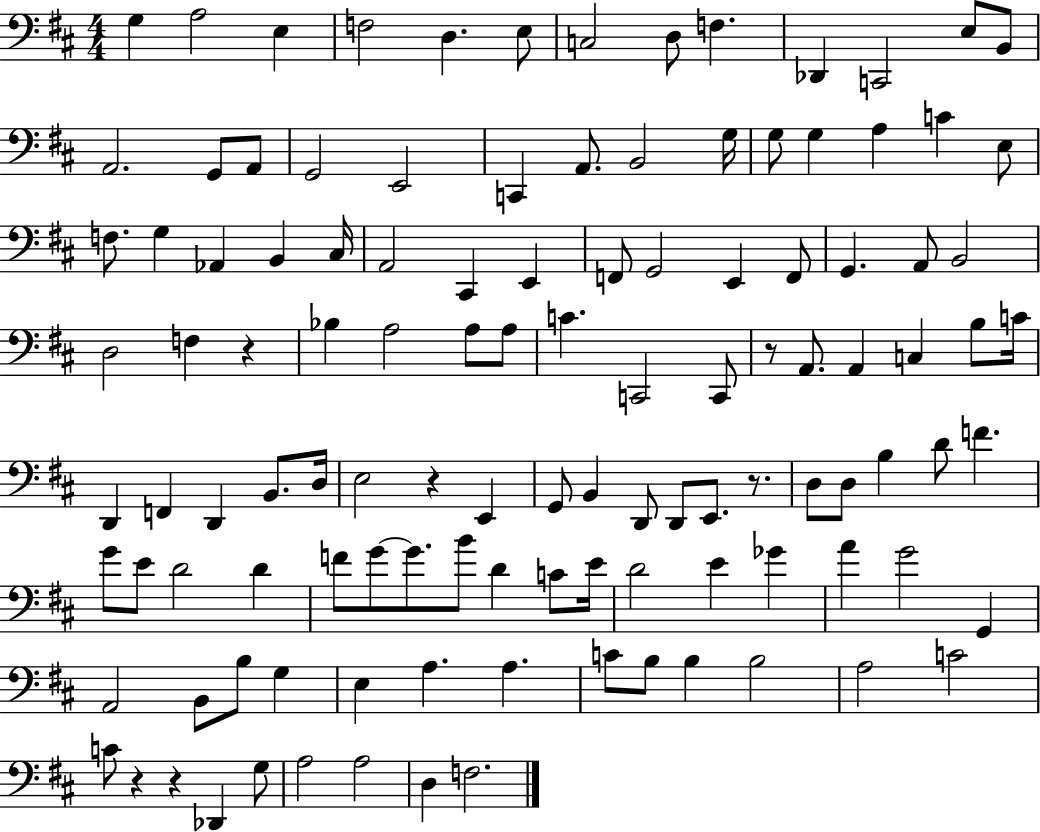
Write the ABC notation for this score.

X:1
T:
M:4/4
L:1/8
K:D clef=bass
G,2 A,4 E,2 | =F,4 D,3 E, | =C,4 D, =F,3 | _D,,2 =C,,4 E, B,, |
A,,6 G,, A,, | G,,4 E,,4 | =C,,2 A,,3/2 B,,4 G,/2 | G, G,2 A,2 =C2 E, |
=F,3/2 G,2 _A,,2 B,,2 C,/2 | A,,4 C,,2 E,,2 | =F,, G,,4 E,,2 =F,, | G,,3 A,, B,,4 |
D,4 =F,2 z2 | _B,2 A,4 A, A, | =C3 =C,,4 =C,, | z A,,3/2 A,,2 =C,2 B, =C/2 |
D,,2 =F,,2 D,,2 B,,3/2 D,/2 | E,4 z2 E,,2 | G,, B,,2 D,, D,, E,,3/2 z3/2 | D, D, B,2 D =F3 |
G E D4 D2 | =F G- G3/2 B D2 =C E/2 | D4 E2 _G2 | A2 G4 G,,2 |
A,,4 B,, B, G,2 | E,2 A,3 A,3 | =C B, B,2 B,4 | A,4 =C4 |
=C z2 z2 _D,,2 G, | A,4 A,4 | D,2 =F,6 |]